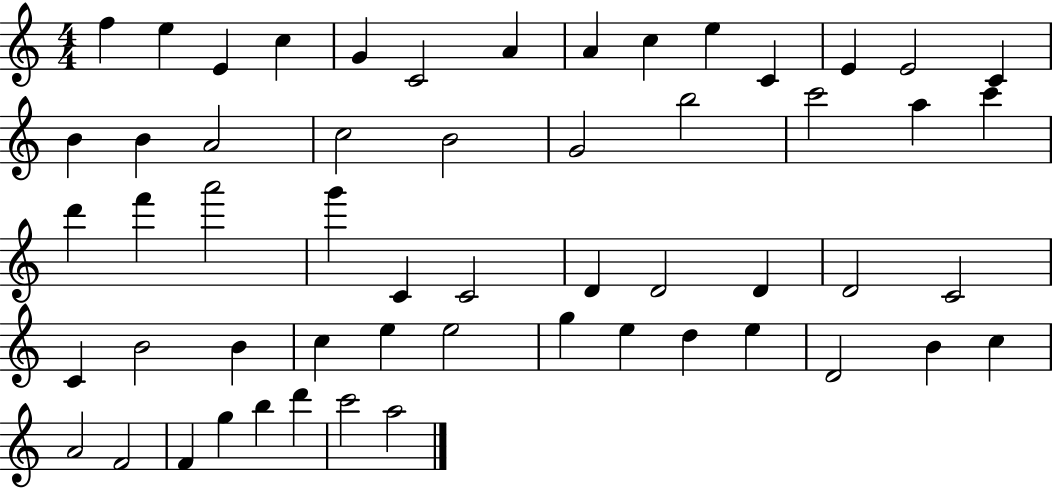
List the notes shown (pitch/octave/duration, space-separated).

F5/q E5/q E4/q C5/q G4/q C4/h A4/q A4/q C5/q E5/q C4/q E4/q E4/h C4/q B4/q B4/q A4/h C5/h B4/h G4/h B5/h C6/h A5/q C6/q D6/q F6/q A6/h G6/q C4/q C4/h D4/q D4/h D4/q D4/h C4/h C4/q B4/h B4/q C5/q E5/q E5/h G5/q E5/q D5/q E5/q D4/h B4/q C5/q A4/h F4/h F4/q G5/q B5/q D6/q C6/h A5/h